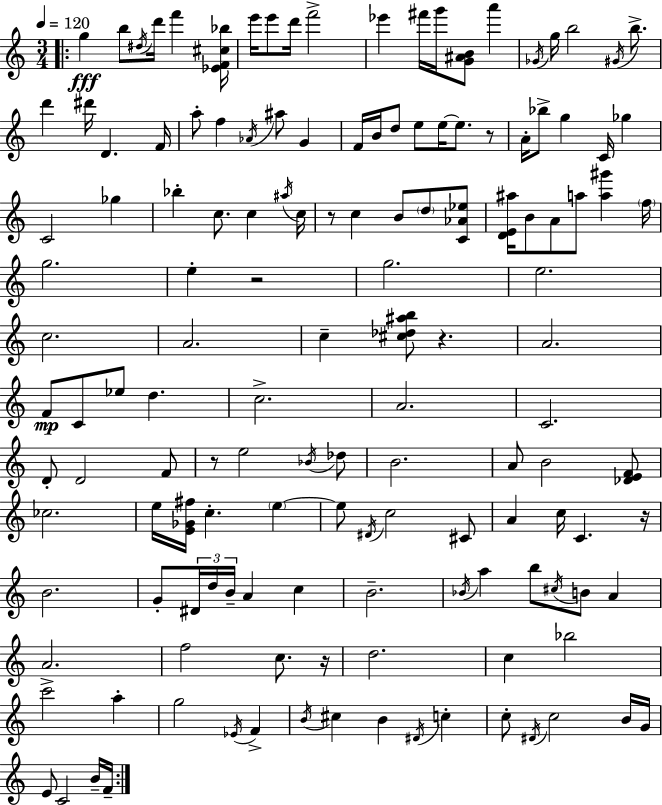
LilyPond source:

{
  \clef treble
  \numericTimeSignature
  \time 3/4
  \key c \major
  \tempo 4 = 120
  \repeat volta 2 { \bar ".|:" g''4\fff b''8 \acciaccatura { dis''16 } d'''16 f'''4 <ees' f' cis'' bes''>16 | e'''16 e'''8 d'''16 f'''2-> | ees'''4 fis'''16 g'''16 <g' ais' b'>8 a'''4 | \acciaccatura { ges'16 } g''16 b''2 \acciaccatura { gis'16 } b''8.-> | \break d'''4 dis'''16 d'4. f'16 | a''8-. f''4 \acciaccatura { aes'16 } ais''8 g'4 | f'16 b'16 d''8 e''8 e''16~ e''8. r8 | a'16-. bes''8-> g''4 c'16 ges''4 | \break c'2 ges''4 | bes''4-. c''8. c''4 \acciaccatura { ais''16 } c''16 | r8 c''4 b'8 \parenthesize d''8 <c' aes' ees''>8 | <d' e' ais''>16 b'8 a'8 a''8 <a'' gis'''>4 \parenthesize f''16 | \break g''2. | e''4-. r2 | g''2. | e''2. | \break c''2. | a'2. | c''4-- <cis'' des'' ais'' b''>8 r4. | a'2. | \break f'8\mp c'8 ees''8 d''4. | c''2.-> | a'2. | c'2. | \break d'8-. d'2 f'8 | r8 e''2 \acciaccatura { bes'16 } des''8 | b'2. | a'8 b'2 <des' e' f'>8 | \break ces''2. | e''16 <e' ges' fis''>16 c''4.-. \parenthesize e''4~ | e''8 \acciaccatura { dis'16 } c''2 cis'8 | a'4 c''16 c'4. r16 | \break b'2. | g'8-. \tuplet 3/2 { dis'16 d''16 b'16-- } a'4 c''4 | b'2.-- | \acciaccatura { bes'16 } a''4 b''8 \acciaccatura { cis''16 } b'8 a'4 | \break a'2.-> | f''2 c''8. r16 | d''2. | c''4 bes''2 | \break c'''2 a''4-. | g''2 \acciaccatura { ees'16 } f'4-> | \acciaccatura { b'16 } cis''4 b'4 \acciaccatura { dis'16 } c''4-. | c''8-. \acciaccatura { dis'16 } c''2 b'16 g'16 | \break e'8 c'2 b'16-- f'16-- | }
}